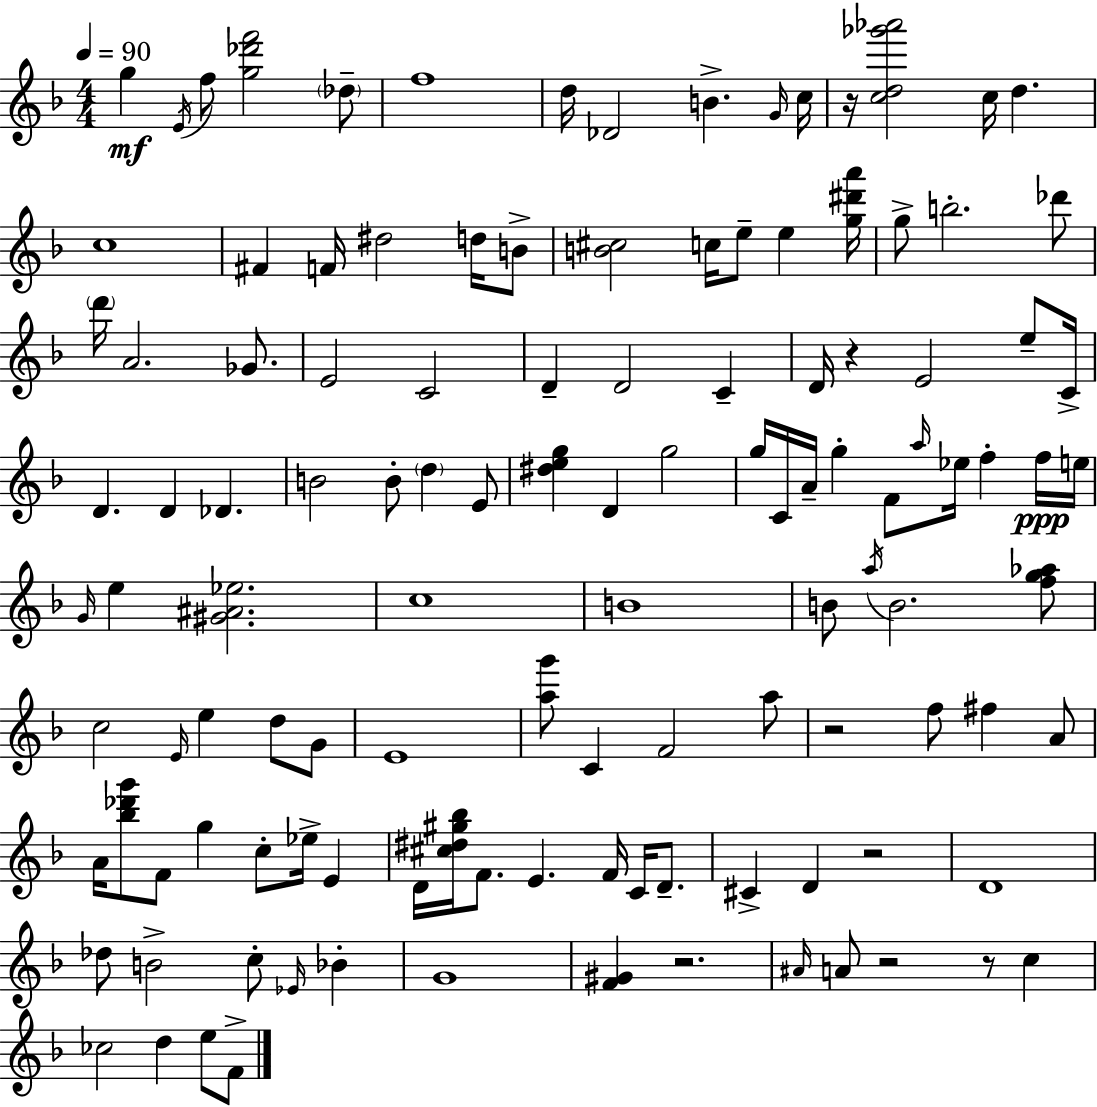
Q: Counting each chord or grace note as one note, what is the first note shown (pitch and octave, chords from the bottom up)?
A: G5